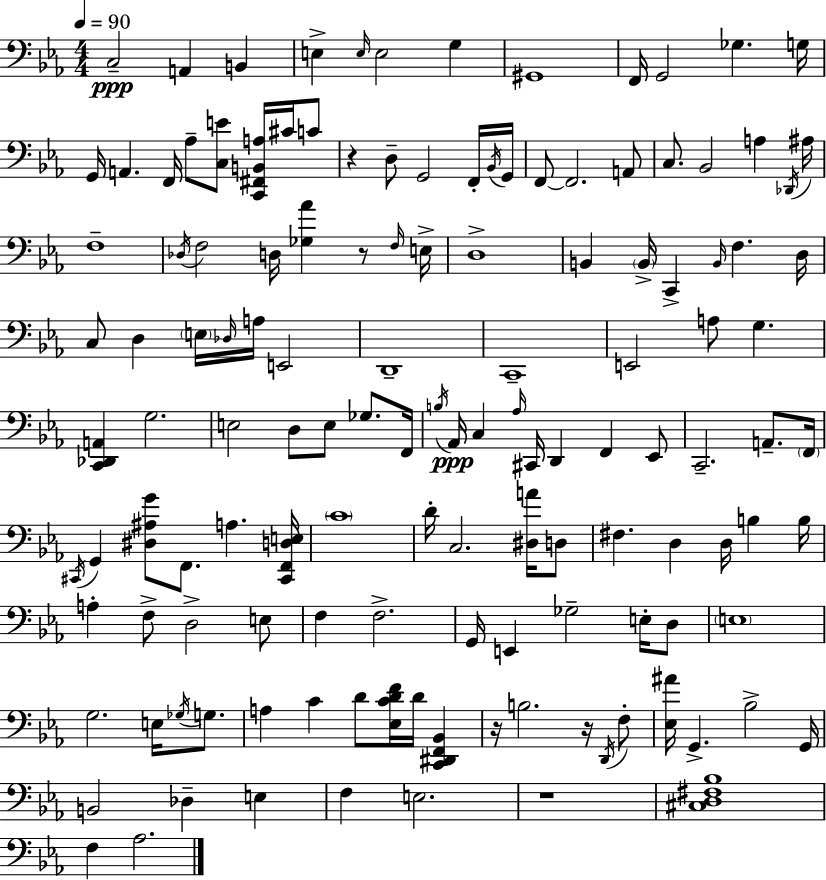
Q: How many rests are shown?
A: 5